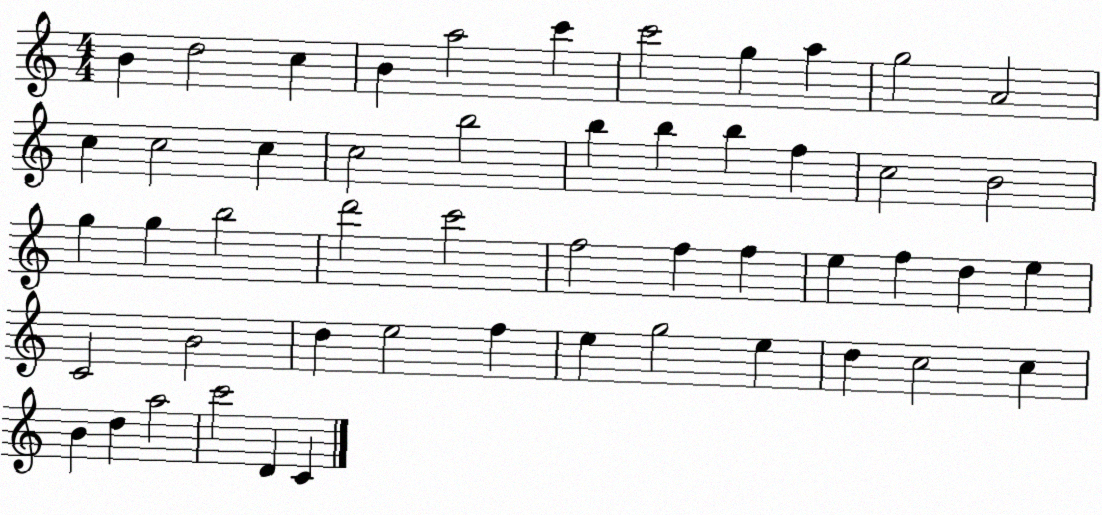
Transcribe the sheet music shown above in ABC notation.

X:1
T:
M:4/4
L:1/8
K:C
B2 d4 c2 | B2 a4 c'2 | c'4 g2 a2 | g4 A4 |
c2 c4 c2 | c4 b4 | b2 b2 b2 f2 | c4 B4 |
g2 g2 b4 | d'4 c'4 | f4 f2 f2 | e2 f2 d2 e2 |
C4 B4 | d2 e4 f2 | e2 g4 e2 | d2 c4 c2 |
B2 d2 a4 | c'4 D2 C2 |]